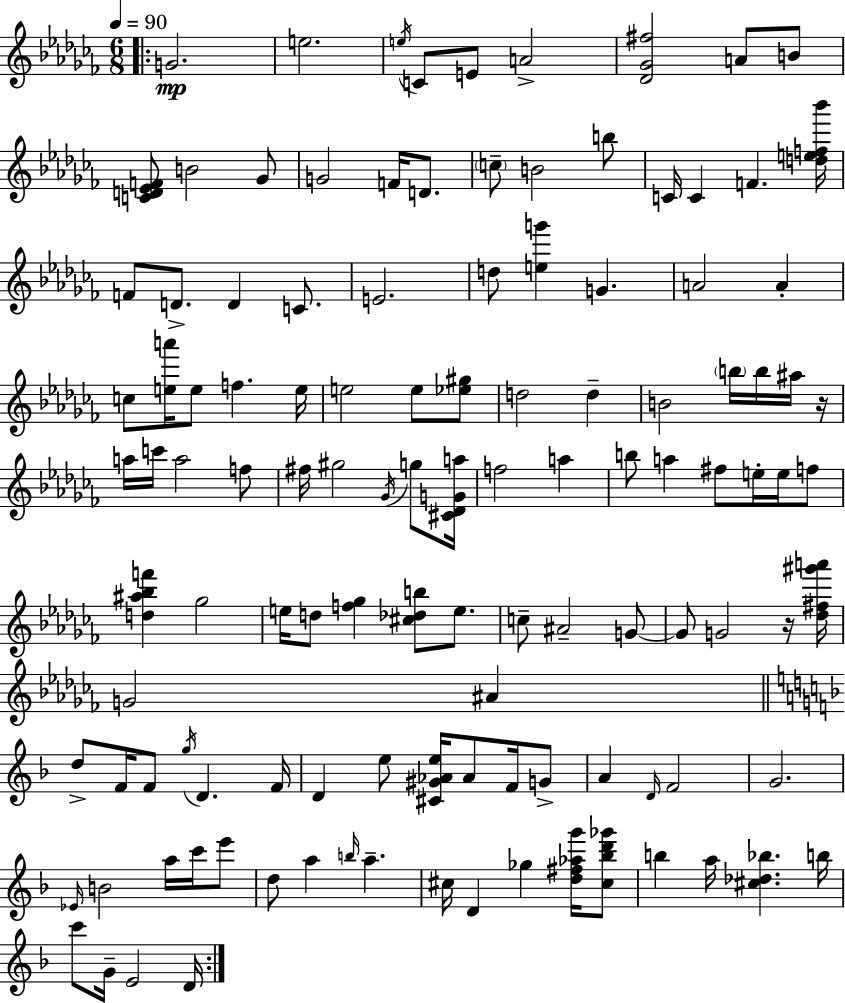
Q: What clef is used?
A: treble